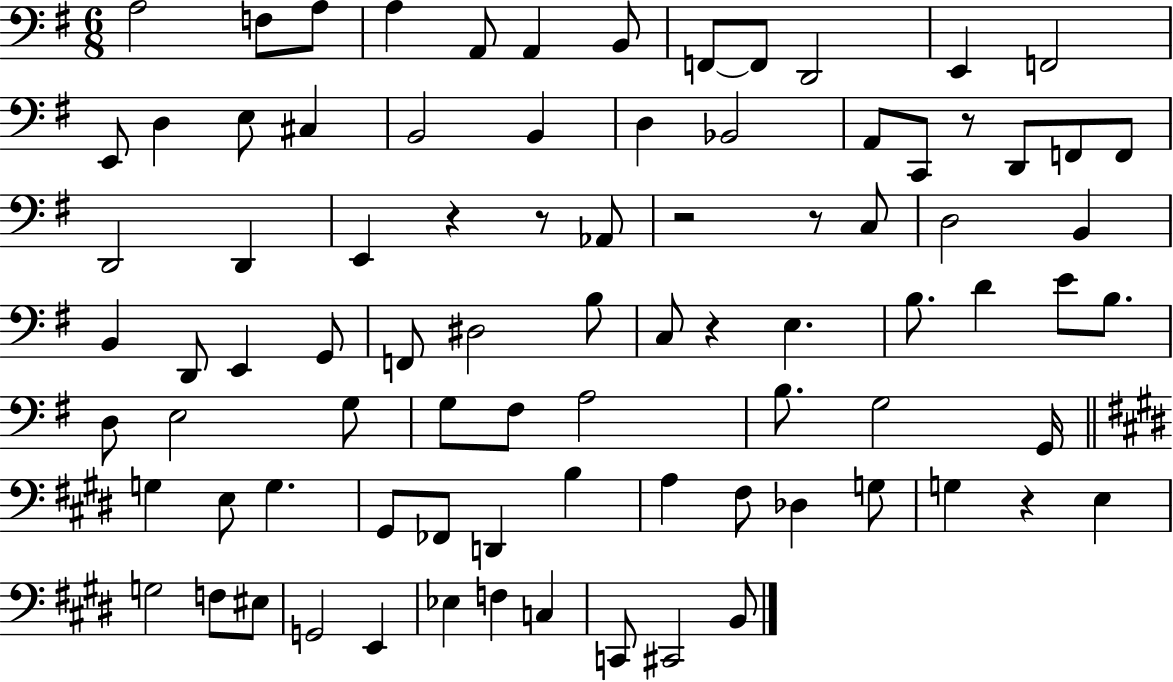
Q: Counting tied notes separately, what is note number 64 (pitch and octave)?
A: Db3